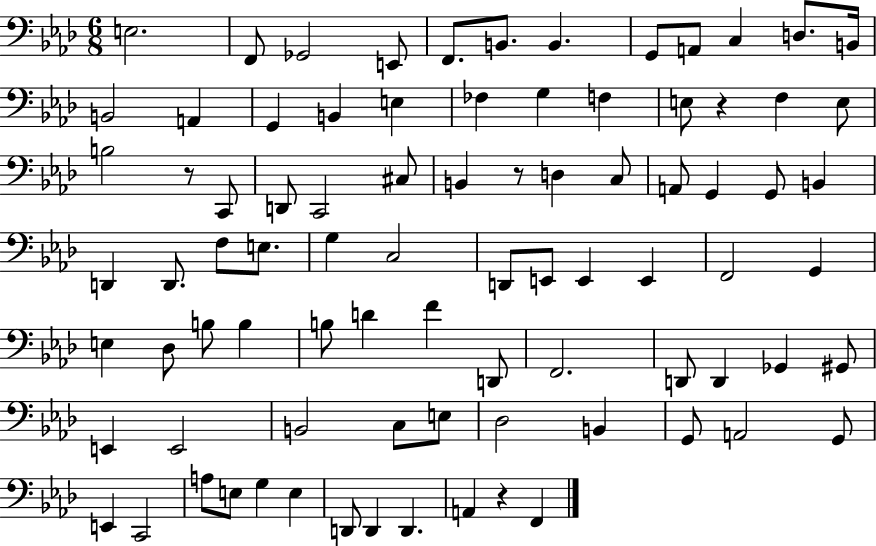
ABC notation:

X:1
T:
M:6/8
L:1/8
K:Ab clef=bass
=E,6 | F,, _G,,4 =E,, | F,,3/2 =B,,3/2 =B,,3 | G,, =A,, C,2 =D,3/2 =B,,/2 |
=B,,4 =A,,2 | G,,2 =B,,2 =E,2 | _F,2 G,2 =F,2 | =E, z2 F,2 =E, |
=B,4 z C,, | =D,, C,,4 ^C, | =B,,2 z =D,2 C, | =A,, G,,2 G,, =B,,2 |
=D,,2 =D,,3/2 F, =E,3/2 | G,2 C,4 | =D,, =E,, =E,,2 =E,,2 | F,,4 G,,2 |
=E,2 D, =B, =B,2 | =B, =D2 F2 =D,, | F,,6 | =D,, =D,,2 _G,,2 ^G,, |
=E,,2 =E,,4 | =B,,4 C, =E, | D,4 =B,,2 | G,, =A,,4 G,, |
=E,,2 C,,4 | =A, =E, G,2 =E,2 | =D,, =D,,2 =D,,3 | =A,,2 z2 F,,2 |]